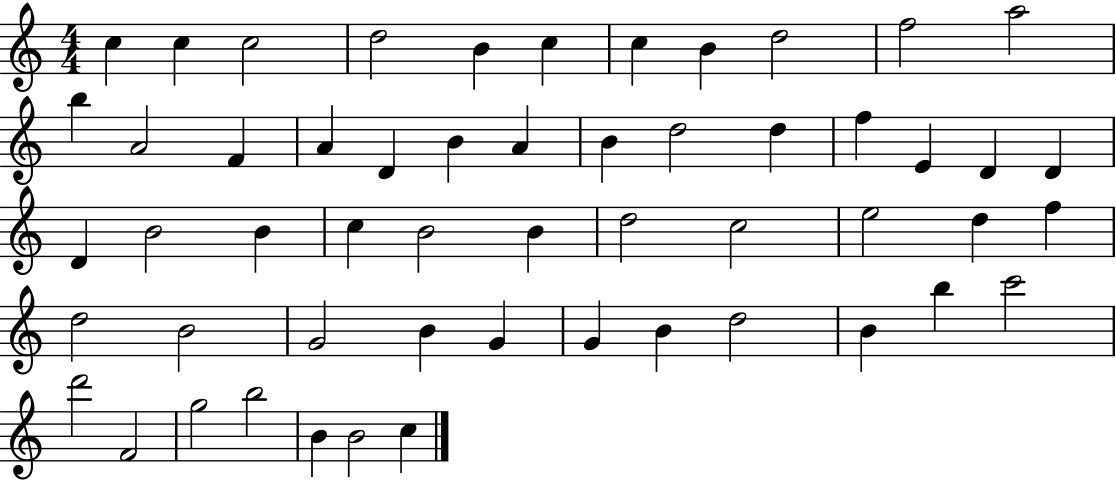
{
  \clef treble
  \numericTimeSignature
  \time 4/4
  \key c \major
  c''4 c''4 c''2 | d''2 b'4 c''4 | c''4 b'4 d''2 | f''2 a''2 | \break b''4 a'2 f'4 | a'4 d'4 b'4 a'4 | b'4 d''2 d''4 | f''4 e'4 d'4 d'4 | \break d'4 b'2 b'4 | c''4 b'2 b'4 | d''2 c''2 | e''2 d''4 f''4 | \break d''2 b'2 | g'2 b'4 g'4 | g'4 b'4 d''2 | b'4 b''4 c'''2 | \break d'''2 f'2 | g''2 b''2 | b'4 b'2 c''4 | \bar "|."
}